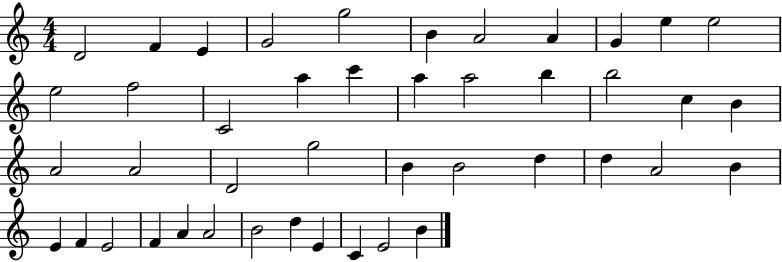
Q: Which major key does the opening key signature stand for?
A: C major